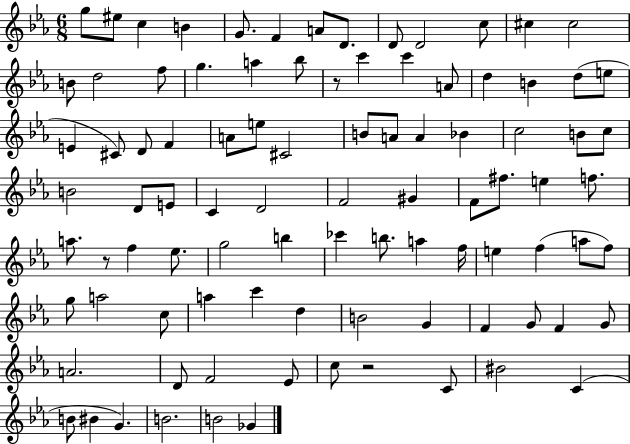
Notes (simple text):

G5/e E#5/e C5/q B4/q G4/e. F4/q A4/e D4/e. D4/e D4/h C5/e C#5/q C#5/h B4/e D5/h F5/e G5/q. A5/q Bb5/e R/e C6/q C6/q A4/e D5/q B4/q D5/e E5/e E4/q C#4/e D4/e F4/q A4/e E5/e C#4/h B4/e A4/e A4/q Bb4/q C5/h B4/e C5/e B4/h D4/e E4/e C4/q D4/h F4/h G#4/q F4/e F#5/e. E5/q F5/e. A5/e. R/e F5/q Eb5/e. G5/h B5/q Cb6/q B5/e. A5/q F5/s E5/q F5/q A5/e F5/e G5/e A5/h C5/e A5/q C6/q D5/q B4/h G4/q F4/q G4/e F4/q G4/e A4/h. D4/e F4/h Eb4/e C5/e R/h C4/e B#4/h C4/q B4/e B#4/q G4/q. B4/h. B4/h Gb4/q